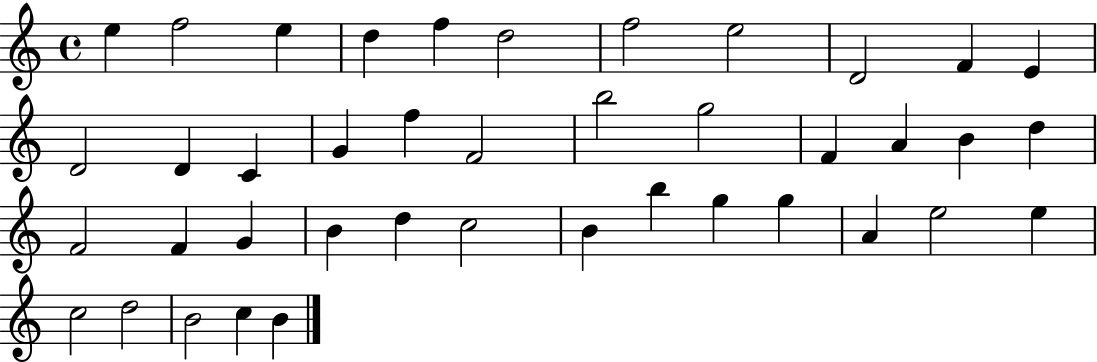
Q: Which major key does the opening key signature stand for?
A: C major